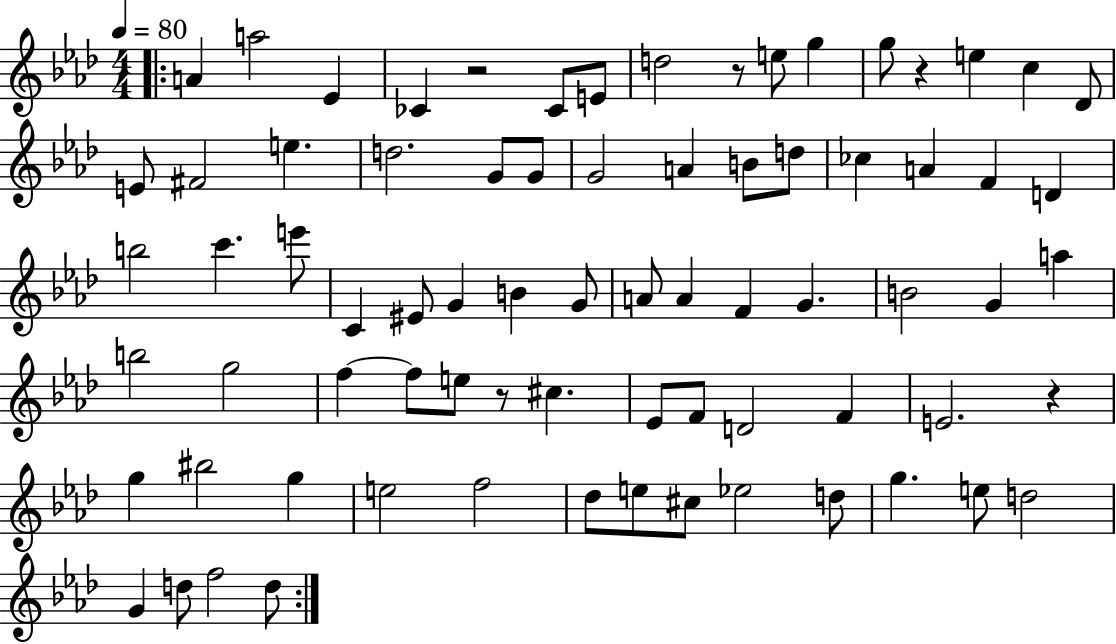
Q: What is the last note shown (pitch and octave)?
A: D5